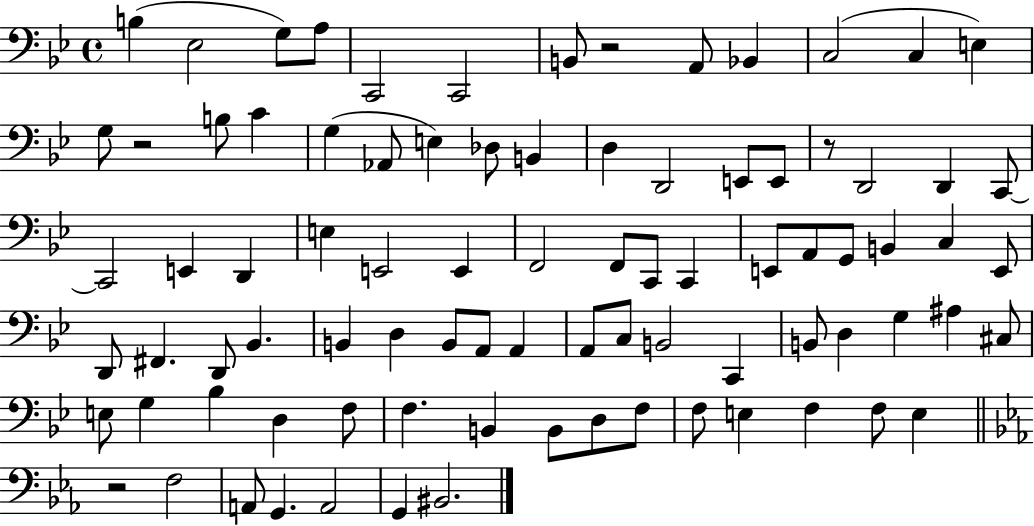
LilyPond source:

{
  \clef bass
  \time 4/4
  \defaultTimeSignature
  \key bes \major
  b4( ees2 g8) a8 | c,2 c,2 | b,8 r2 a,8 bes,4 | c2( c4 e4) | \break g8 r2 b8 c'4 | g4( aes,8 e4) des8 b,4 | d4 d,2 e,8 e,8 | r8 d,2 d,4 c,8~ | \break c,2 e,4 d,4 | e4 e,2 e,4 | f,2 f,8 c,8 c,4 | e,8 a,8 g,8 b,4 c4 e,8 | \break d,8 fis,4. d,8 bes,4. | b,4 d4 b,8 a,8 a,4 | a,8 c8 b,2 c,4 | b,8 d4 g4 ais4 cis8 | \break e8 g4 bes4 d4 f8 | f4. b,4 b,8 d8 f8 | f8 e4 f4 f8 e4 | \bar "||" \break \key ees \major r2 f2 | a,8 g,4. a,2 | g,4 bis,2. | \bar "|."
}